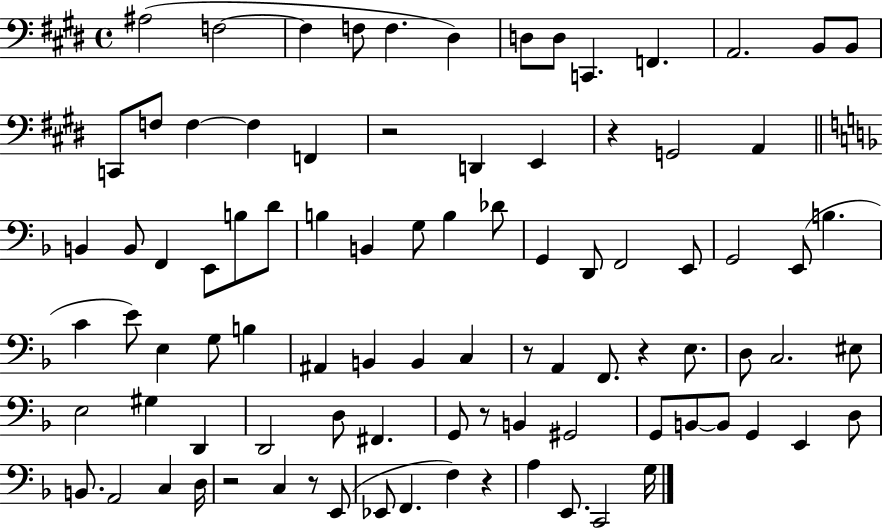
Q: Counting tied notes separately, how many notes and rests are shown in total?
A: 91